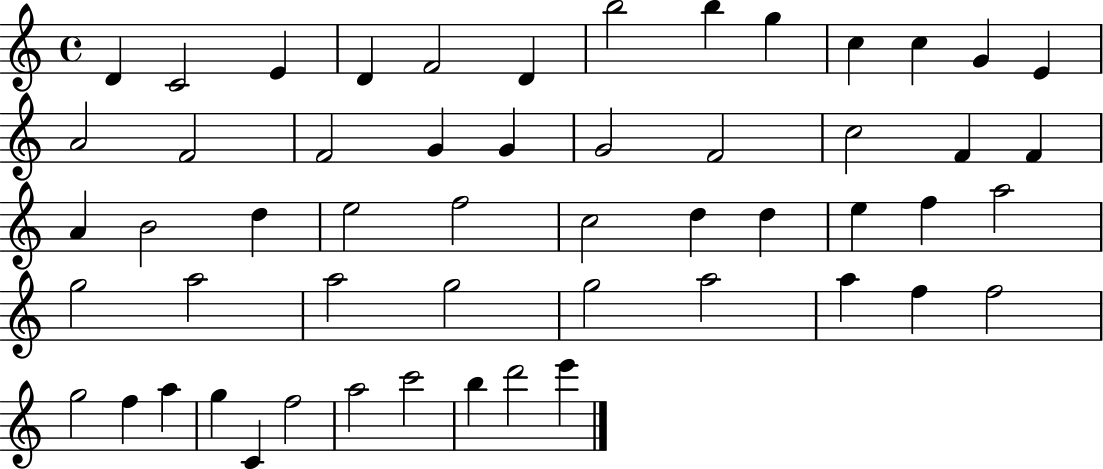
D4/q C4/h E4/q D4/q F4/h D4/q B5/h B5/q G5/q C5/q C5/q G4/q E4/q A4/h F4/h F4/h G4/q G4/q G4/h F4/h C5/h F4/q F4/q A4/q B4/h D5/q E5/h F5/h C5/h D5/q D5/q E5/q F5/q A5/h G5/h A5/h A5/h G5/h G5/h A5/h A5/q F5/q F5/h G5/h F5/q A5/q G5/q C4/q F5/h A5/h C6/h B5/q D6/h E6/q